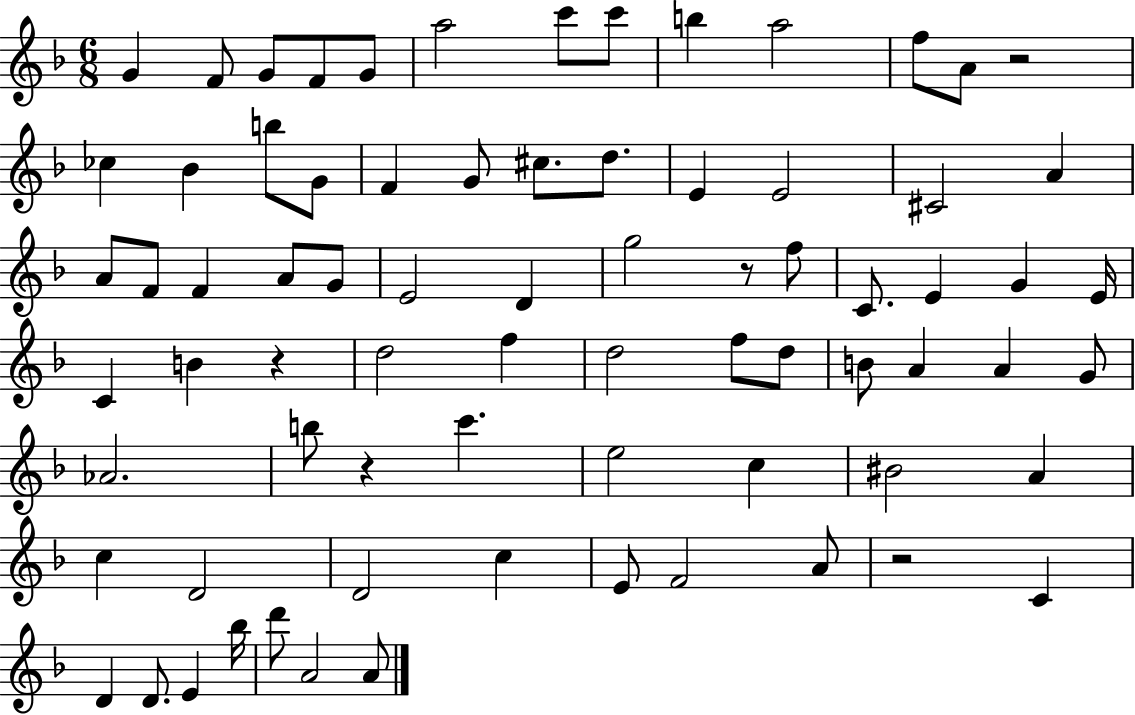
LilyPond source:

{
  \clef treble
  \numericTimeSignature
  \time 6/8
  \key f \major
  g'4 f'8 g'8 f'8 g'8 | a''2 c'''8 c'''8 | b''4 a''2 | f''8 a'8 r2 | \break ces''4 bes'4 b''8 g'8 | f'4 g'8 cis''8. d''8. | e'4 e'2 | cis'2 a'4 | \break a'8 f'8 f'4 a'8 g'8 | e'2 d'4 | g''2 r8 f''8 | c'8. e'4 g'4 e'16 | \break c'4 b'4 r4 | d''2 f''4 | d''2 f''8 d''8 | b'8 a'4 a'4 g'8 | \break aes'2. | b''8 r4 c'''4. | e''2 c''4 | bis'2 a'4 | \break c''4 d'2 | d'2 c''4 | e'8 f'2 a'8 | r2 c'4 | \break d'4 d'8. e'4 bes''16 | d'''8 a'2 a'8 | \bar "|."
}